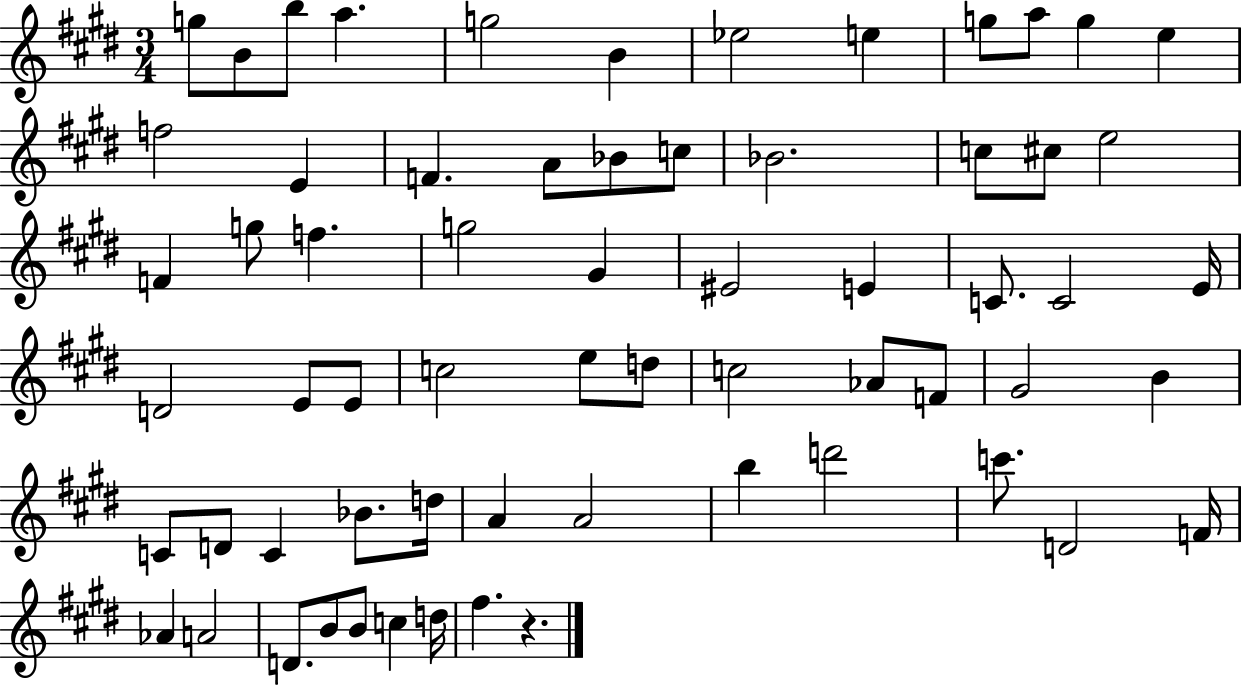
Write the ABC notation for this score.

X:1
T:
M:3/4
L:1/8
K:E
=g B b a3 | =g4 B2 | _e4 =e2 | =g a =g2 e2 |
=f4 E2 | =F3 A _B =c | _B6 | =c ^c e4 |
=F2 =g =f3 | =g4 ^G2 | ^E4 =E2 | =C3/2 =C4 E/2 |
=D4 E E | =c4 e =d | =c4 _A =F | G4 B2 |
=C =D =C2 _B3/2 =d/2 | A2 A4 | b2 =d'4 | =c'3/2 =D4 =F/2 |
_A2 =A4 | =D3/2 B B =c2 =d/2 | f3 z3 |]